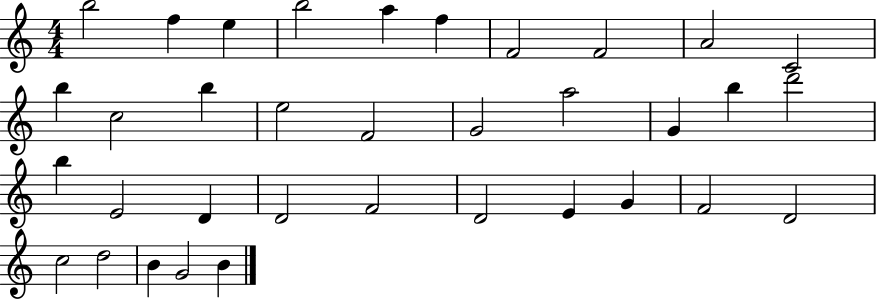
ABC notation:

X:1
T:
M:4/4
L:1/8
K:C
b4 f2 e2 | b4 a2 f2 | F4 F4 | A4 C4 |
b2 c4 b2 | e4 F4 | G4 a4 | G2 b2 d'4 |
b2 E4 D2 | D4 F4 | D4 E2 G2 | F4 D4 |
c4 d4 | B2 G4 B2 |]